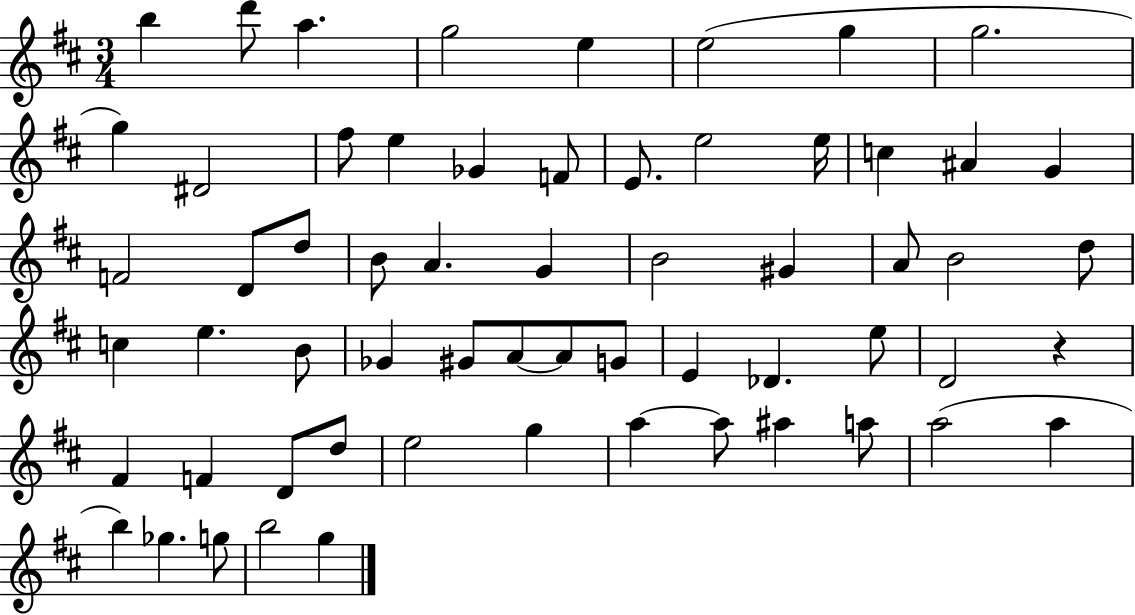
{
  \clef treble
  \numericTimeSignature
  \time 3/4
  \key d \major
  b''4 d'''8 a''4. | g''2 e''4 | e''2( g''4 | g''2. | \break g''4) dis'2 | fis''8 e''4 ges'4 f'8 | e'8. e''2 e''16 | c''4 ais'4 g'4 | \break f'2 d'8 d''8 | b'8 a'4. g'4 | b'2 gis'4 | a'8 b'2 d''8 | \break c''4 e''4. b'8 | ges'4 gis'8 a'8~ a'8 g'8 | e'4 des'4. e''8 | d'2 r4 | \break fis'4 f'4 d'8 d''8 | e''2 g''4 | a''4~ a''8 ais''4 a''8 | a''2( a''4 | \break b''4) ges''4. g''8 | b''2 g''4 | \bar "|."
}